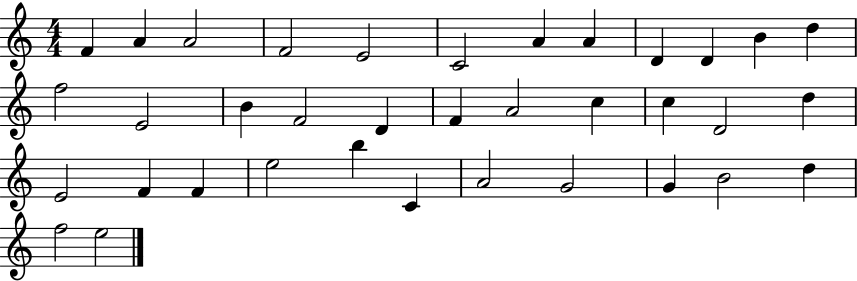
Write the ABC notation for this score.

X:1
T:
M:4/4
L:1/8
K:C
F2 A2 A4 | F4 E4 | C4 A2 A2 | D2 D2 B2 d2 |
f4 E4 | B2 F4 D2 | F2 A4 c2 | c2 D4 d2 |
E4 F2 F2 | e4 b2 C2 | A4 G4 | G2 B4 d2 |
f4 e4 |]